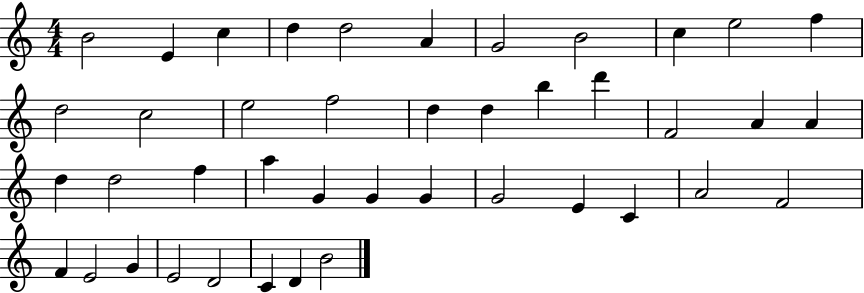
X:1
T:
M:4/4
L:1/8
K:C
B4 E2 c2 | d2 d4 A2 | G4 B4 | c2 e4 f2 |
d4 c4 | e4 f4 | d2 d2 b2 d'2 | F4 A2 A2 |
d2 d4 f2 | a2 G2 G2 G2 | G4 E2 C2 | A4 F4 |
F2 E4 G2 | E4 D4 | C2 D2 B4 |]